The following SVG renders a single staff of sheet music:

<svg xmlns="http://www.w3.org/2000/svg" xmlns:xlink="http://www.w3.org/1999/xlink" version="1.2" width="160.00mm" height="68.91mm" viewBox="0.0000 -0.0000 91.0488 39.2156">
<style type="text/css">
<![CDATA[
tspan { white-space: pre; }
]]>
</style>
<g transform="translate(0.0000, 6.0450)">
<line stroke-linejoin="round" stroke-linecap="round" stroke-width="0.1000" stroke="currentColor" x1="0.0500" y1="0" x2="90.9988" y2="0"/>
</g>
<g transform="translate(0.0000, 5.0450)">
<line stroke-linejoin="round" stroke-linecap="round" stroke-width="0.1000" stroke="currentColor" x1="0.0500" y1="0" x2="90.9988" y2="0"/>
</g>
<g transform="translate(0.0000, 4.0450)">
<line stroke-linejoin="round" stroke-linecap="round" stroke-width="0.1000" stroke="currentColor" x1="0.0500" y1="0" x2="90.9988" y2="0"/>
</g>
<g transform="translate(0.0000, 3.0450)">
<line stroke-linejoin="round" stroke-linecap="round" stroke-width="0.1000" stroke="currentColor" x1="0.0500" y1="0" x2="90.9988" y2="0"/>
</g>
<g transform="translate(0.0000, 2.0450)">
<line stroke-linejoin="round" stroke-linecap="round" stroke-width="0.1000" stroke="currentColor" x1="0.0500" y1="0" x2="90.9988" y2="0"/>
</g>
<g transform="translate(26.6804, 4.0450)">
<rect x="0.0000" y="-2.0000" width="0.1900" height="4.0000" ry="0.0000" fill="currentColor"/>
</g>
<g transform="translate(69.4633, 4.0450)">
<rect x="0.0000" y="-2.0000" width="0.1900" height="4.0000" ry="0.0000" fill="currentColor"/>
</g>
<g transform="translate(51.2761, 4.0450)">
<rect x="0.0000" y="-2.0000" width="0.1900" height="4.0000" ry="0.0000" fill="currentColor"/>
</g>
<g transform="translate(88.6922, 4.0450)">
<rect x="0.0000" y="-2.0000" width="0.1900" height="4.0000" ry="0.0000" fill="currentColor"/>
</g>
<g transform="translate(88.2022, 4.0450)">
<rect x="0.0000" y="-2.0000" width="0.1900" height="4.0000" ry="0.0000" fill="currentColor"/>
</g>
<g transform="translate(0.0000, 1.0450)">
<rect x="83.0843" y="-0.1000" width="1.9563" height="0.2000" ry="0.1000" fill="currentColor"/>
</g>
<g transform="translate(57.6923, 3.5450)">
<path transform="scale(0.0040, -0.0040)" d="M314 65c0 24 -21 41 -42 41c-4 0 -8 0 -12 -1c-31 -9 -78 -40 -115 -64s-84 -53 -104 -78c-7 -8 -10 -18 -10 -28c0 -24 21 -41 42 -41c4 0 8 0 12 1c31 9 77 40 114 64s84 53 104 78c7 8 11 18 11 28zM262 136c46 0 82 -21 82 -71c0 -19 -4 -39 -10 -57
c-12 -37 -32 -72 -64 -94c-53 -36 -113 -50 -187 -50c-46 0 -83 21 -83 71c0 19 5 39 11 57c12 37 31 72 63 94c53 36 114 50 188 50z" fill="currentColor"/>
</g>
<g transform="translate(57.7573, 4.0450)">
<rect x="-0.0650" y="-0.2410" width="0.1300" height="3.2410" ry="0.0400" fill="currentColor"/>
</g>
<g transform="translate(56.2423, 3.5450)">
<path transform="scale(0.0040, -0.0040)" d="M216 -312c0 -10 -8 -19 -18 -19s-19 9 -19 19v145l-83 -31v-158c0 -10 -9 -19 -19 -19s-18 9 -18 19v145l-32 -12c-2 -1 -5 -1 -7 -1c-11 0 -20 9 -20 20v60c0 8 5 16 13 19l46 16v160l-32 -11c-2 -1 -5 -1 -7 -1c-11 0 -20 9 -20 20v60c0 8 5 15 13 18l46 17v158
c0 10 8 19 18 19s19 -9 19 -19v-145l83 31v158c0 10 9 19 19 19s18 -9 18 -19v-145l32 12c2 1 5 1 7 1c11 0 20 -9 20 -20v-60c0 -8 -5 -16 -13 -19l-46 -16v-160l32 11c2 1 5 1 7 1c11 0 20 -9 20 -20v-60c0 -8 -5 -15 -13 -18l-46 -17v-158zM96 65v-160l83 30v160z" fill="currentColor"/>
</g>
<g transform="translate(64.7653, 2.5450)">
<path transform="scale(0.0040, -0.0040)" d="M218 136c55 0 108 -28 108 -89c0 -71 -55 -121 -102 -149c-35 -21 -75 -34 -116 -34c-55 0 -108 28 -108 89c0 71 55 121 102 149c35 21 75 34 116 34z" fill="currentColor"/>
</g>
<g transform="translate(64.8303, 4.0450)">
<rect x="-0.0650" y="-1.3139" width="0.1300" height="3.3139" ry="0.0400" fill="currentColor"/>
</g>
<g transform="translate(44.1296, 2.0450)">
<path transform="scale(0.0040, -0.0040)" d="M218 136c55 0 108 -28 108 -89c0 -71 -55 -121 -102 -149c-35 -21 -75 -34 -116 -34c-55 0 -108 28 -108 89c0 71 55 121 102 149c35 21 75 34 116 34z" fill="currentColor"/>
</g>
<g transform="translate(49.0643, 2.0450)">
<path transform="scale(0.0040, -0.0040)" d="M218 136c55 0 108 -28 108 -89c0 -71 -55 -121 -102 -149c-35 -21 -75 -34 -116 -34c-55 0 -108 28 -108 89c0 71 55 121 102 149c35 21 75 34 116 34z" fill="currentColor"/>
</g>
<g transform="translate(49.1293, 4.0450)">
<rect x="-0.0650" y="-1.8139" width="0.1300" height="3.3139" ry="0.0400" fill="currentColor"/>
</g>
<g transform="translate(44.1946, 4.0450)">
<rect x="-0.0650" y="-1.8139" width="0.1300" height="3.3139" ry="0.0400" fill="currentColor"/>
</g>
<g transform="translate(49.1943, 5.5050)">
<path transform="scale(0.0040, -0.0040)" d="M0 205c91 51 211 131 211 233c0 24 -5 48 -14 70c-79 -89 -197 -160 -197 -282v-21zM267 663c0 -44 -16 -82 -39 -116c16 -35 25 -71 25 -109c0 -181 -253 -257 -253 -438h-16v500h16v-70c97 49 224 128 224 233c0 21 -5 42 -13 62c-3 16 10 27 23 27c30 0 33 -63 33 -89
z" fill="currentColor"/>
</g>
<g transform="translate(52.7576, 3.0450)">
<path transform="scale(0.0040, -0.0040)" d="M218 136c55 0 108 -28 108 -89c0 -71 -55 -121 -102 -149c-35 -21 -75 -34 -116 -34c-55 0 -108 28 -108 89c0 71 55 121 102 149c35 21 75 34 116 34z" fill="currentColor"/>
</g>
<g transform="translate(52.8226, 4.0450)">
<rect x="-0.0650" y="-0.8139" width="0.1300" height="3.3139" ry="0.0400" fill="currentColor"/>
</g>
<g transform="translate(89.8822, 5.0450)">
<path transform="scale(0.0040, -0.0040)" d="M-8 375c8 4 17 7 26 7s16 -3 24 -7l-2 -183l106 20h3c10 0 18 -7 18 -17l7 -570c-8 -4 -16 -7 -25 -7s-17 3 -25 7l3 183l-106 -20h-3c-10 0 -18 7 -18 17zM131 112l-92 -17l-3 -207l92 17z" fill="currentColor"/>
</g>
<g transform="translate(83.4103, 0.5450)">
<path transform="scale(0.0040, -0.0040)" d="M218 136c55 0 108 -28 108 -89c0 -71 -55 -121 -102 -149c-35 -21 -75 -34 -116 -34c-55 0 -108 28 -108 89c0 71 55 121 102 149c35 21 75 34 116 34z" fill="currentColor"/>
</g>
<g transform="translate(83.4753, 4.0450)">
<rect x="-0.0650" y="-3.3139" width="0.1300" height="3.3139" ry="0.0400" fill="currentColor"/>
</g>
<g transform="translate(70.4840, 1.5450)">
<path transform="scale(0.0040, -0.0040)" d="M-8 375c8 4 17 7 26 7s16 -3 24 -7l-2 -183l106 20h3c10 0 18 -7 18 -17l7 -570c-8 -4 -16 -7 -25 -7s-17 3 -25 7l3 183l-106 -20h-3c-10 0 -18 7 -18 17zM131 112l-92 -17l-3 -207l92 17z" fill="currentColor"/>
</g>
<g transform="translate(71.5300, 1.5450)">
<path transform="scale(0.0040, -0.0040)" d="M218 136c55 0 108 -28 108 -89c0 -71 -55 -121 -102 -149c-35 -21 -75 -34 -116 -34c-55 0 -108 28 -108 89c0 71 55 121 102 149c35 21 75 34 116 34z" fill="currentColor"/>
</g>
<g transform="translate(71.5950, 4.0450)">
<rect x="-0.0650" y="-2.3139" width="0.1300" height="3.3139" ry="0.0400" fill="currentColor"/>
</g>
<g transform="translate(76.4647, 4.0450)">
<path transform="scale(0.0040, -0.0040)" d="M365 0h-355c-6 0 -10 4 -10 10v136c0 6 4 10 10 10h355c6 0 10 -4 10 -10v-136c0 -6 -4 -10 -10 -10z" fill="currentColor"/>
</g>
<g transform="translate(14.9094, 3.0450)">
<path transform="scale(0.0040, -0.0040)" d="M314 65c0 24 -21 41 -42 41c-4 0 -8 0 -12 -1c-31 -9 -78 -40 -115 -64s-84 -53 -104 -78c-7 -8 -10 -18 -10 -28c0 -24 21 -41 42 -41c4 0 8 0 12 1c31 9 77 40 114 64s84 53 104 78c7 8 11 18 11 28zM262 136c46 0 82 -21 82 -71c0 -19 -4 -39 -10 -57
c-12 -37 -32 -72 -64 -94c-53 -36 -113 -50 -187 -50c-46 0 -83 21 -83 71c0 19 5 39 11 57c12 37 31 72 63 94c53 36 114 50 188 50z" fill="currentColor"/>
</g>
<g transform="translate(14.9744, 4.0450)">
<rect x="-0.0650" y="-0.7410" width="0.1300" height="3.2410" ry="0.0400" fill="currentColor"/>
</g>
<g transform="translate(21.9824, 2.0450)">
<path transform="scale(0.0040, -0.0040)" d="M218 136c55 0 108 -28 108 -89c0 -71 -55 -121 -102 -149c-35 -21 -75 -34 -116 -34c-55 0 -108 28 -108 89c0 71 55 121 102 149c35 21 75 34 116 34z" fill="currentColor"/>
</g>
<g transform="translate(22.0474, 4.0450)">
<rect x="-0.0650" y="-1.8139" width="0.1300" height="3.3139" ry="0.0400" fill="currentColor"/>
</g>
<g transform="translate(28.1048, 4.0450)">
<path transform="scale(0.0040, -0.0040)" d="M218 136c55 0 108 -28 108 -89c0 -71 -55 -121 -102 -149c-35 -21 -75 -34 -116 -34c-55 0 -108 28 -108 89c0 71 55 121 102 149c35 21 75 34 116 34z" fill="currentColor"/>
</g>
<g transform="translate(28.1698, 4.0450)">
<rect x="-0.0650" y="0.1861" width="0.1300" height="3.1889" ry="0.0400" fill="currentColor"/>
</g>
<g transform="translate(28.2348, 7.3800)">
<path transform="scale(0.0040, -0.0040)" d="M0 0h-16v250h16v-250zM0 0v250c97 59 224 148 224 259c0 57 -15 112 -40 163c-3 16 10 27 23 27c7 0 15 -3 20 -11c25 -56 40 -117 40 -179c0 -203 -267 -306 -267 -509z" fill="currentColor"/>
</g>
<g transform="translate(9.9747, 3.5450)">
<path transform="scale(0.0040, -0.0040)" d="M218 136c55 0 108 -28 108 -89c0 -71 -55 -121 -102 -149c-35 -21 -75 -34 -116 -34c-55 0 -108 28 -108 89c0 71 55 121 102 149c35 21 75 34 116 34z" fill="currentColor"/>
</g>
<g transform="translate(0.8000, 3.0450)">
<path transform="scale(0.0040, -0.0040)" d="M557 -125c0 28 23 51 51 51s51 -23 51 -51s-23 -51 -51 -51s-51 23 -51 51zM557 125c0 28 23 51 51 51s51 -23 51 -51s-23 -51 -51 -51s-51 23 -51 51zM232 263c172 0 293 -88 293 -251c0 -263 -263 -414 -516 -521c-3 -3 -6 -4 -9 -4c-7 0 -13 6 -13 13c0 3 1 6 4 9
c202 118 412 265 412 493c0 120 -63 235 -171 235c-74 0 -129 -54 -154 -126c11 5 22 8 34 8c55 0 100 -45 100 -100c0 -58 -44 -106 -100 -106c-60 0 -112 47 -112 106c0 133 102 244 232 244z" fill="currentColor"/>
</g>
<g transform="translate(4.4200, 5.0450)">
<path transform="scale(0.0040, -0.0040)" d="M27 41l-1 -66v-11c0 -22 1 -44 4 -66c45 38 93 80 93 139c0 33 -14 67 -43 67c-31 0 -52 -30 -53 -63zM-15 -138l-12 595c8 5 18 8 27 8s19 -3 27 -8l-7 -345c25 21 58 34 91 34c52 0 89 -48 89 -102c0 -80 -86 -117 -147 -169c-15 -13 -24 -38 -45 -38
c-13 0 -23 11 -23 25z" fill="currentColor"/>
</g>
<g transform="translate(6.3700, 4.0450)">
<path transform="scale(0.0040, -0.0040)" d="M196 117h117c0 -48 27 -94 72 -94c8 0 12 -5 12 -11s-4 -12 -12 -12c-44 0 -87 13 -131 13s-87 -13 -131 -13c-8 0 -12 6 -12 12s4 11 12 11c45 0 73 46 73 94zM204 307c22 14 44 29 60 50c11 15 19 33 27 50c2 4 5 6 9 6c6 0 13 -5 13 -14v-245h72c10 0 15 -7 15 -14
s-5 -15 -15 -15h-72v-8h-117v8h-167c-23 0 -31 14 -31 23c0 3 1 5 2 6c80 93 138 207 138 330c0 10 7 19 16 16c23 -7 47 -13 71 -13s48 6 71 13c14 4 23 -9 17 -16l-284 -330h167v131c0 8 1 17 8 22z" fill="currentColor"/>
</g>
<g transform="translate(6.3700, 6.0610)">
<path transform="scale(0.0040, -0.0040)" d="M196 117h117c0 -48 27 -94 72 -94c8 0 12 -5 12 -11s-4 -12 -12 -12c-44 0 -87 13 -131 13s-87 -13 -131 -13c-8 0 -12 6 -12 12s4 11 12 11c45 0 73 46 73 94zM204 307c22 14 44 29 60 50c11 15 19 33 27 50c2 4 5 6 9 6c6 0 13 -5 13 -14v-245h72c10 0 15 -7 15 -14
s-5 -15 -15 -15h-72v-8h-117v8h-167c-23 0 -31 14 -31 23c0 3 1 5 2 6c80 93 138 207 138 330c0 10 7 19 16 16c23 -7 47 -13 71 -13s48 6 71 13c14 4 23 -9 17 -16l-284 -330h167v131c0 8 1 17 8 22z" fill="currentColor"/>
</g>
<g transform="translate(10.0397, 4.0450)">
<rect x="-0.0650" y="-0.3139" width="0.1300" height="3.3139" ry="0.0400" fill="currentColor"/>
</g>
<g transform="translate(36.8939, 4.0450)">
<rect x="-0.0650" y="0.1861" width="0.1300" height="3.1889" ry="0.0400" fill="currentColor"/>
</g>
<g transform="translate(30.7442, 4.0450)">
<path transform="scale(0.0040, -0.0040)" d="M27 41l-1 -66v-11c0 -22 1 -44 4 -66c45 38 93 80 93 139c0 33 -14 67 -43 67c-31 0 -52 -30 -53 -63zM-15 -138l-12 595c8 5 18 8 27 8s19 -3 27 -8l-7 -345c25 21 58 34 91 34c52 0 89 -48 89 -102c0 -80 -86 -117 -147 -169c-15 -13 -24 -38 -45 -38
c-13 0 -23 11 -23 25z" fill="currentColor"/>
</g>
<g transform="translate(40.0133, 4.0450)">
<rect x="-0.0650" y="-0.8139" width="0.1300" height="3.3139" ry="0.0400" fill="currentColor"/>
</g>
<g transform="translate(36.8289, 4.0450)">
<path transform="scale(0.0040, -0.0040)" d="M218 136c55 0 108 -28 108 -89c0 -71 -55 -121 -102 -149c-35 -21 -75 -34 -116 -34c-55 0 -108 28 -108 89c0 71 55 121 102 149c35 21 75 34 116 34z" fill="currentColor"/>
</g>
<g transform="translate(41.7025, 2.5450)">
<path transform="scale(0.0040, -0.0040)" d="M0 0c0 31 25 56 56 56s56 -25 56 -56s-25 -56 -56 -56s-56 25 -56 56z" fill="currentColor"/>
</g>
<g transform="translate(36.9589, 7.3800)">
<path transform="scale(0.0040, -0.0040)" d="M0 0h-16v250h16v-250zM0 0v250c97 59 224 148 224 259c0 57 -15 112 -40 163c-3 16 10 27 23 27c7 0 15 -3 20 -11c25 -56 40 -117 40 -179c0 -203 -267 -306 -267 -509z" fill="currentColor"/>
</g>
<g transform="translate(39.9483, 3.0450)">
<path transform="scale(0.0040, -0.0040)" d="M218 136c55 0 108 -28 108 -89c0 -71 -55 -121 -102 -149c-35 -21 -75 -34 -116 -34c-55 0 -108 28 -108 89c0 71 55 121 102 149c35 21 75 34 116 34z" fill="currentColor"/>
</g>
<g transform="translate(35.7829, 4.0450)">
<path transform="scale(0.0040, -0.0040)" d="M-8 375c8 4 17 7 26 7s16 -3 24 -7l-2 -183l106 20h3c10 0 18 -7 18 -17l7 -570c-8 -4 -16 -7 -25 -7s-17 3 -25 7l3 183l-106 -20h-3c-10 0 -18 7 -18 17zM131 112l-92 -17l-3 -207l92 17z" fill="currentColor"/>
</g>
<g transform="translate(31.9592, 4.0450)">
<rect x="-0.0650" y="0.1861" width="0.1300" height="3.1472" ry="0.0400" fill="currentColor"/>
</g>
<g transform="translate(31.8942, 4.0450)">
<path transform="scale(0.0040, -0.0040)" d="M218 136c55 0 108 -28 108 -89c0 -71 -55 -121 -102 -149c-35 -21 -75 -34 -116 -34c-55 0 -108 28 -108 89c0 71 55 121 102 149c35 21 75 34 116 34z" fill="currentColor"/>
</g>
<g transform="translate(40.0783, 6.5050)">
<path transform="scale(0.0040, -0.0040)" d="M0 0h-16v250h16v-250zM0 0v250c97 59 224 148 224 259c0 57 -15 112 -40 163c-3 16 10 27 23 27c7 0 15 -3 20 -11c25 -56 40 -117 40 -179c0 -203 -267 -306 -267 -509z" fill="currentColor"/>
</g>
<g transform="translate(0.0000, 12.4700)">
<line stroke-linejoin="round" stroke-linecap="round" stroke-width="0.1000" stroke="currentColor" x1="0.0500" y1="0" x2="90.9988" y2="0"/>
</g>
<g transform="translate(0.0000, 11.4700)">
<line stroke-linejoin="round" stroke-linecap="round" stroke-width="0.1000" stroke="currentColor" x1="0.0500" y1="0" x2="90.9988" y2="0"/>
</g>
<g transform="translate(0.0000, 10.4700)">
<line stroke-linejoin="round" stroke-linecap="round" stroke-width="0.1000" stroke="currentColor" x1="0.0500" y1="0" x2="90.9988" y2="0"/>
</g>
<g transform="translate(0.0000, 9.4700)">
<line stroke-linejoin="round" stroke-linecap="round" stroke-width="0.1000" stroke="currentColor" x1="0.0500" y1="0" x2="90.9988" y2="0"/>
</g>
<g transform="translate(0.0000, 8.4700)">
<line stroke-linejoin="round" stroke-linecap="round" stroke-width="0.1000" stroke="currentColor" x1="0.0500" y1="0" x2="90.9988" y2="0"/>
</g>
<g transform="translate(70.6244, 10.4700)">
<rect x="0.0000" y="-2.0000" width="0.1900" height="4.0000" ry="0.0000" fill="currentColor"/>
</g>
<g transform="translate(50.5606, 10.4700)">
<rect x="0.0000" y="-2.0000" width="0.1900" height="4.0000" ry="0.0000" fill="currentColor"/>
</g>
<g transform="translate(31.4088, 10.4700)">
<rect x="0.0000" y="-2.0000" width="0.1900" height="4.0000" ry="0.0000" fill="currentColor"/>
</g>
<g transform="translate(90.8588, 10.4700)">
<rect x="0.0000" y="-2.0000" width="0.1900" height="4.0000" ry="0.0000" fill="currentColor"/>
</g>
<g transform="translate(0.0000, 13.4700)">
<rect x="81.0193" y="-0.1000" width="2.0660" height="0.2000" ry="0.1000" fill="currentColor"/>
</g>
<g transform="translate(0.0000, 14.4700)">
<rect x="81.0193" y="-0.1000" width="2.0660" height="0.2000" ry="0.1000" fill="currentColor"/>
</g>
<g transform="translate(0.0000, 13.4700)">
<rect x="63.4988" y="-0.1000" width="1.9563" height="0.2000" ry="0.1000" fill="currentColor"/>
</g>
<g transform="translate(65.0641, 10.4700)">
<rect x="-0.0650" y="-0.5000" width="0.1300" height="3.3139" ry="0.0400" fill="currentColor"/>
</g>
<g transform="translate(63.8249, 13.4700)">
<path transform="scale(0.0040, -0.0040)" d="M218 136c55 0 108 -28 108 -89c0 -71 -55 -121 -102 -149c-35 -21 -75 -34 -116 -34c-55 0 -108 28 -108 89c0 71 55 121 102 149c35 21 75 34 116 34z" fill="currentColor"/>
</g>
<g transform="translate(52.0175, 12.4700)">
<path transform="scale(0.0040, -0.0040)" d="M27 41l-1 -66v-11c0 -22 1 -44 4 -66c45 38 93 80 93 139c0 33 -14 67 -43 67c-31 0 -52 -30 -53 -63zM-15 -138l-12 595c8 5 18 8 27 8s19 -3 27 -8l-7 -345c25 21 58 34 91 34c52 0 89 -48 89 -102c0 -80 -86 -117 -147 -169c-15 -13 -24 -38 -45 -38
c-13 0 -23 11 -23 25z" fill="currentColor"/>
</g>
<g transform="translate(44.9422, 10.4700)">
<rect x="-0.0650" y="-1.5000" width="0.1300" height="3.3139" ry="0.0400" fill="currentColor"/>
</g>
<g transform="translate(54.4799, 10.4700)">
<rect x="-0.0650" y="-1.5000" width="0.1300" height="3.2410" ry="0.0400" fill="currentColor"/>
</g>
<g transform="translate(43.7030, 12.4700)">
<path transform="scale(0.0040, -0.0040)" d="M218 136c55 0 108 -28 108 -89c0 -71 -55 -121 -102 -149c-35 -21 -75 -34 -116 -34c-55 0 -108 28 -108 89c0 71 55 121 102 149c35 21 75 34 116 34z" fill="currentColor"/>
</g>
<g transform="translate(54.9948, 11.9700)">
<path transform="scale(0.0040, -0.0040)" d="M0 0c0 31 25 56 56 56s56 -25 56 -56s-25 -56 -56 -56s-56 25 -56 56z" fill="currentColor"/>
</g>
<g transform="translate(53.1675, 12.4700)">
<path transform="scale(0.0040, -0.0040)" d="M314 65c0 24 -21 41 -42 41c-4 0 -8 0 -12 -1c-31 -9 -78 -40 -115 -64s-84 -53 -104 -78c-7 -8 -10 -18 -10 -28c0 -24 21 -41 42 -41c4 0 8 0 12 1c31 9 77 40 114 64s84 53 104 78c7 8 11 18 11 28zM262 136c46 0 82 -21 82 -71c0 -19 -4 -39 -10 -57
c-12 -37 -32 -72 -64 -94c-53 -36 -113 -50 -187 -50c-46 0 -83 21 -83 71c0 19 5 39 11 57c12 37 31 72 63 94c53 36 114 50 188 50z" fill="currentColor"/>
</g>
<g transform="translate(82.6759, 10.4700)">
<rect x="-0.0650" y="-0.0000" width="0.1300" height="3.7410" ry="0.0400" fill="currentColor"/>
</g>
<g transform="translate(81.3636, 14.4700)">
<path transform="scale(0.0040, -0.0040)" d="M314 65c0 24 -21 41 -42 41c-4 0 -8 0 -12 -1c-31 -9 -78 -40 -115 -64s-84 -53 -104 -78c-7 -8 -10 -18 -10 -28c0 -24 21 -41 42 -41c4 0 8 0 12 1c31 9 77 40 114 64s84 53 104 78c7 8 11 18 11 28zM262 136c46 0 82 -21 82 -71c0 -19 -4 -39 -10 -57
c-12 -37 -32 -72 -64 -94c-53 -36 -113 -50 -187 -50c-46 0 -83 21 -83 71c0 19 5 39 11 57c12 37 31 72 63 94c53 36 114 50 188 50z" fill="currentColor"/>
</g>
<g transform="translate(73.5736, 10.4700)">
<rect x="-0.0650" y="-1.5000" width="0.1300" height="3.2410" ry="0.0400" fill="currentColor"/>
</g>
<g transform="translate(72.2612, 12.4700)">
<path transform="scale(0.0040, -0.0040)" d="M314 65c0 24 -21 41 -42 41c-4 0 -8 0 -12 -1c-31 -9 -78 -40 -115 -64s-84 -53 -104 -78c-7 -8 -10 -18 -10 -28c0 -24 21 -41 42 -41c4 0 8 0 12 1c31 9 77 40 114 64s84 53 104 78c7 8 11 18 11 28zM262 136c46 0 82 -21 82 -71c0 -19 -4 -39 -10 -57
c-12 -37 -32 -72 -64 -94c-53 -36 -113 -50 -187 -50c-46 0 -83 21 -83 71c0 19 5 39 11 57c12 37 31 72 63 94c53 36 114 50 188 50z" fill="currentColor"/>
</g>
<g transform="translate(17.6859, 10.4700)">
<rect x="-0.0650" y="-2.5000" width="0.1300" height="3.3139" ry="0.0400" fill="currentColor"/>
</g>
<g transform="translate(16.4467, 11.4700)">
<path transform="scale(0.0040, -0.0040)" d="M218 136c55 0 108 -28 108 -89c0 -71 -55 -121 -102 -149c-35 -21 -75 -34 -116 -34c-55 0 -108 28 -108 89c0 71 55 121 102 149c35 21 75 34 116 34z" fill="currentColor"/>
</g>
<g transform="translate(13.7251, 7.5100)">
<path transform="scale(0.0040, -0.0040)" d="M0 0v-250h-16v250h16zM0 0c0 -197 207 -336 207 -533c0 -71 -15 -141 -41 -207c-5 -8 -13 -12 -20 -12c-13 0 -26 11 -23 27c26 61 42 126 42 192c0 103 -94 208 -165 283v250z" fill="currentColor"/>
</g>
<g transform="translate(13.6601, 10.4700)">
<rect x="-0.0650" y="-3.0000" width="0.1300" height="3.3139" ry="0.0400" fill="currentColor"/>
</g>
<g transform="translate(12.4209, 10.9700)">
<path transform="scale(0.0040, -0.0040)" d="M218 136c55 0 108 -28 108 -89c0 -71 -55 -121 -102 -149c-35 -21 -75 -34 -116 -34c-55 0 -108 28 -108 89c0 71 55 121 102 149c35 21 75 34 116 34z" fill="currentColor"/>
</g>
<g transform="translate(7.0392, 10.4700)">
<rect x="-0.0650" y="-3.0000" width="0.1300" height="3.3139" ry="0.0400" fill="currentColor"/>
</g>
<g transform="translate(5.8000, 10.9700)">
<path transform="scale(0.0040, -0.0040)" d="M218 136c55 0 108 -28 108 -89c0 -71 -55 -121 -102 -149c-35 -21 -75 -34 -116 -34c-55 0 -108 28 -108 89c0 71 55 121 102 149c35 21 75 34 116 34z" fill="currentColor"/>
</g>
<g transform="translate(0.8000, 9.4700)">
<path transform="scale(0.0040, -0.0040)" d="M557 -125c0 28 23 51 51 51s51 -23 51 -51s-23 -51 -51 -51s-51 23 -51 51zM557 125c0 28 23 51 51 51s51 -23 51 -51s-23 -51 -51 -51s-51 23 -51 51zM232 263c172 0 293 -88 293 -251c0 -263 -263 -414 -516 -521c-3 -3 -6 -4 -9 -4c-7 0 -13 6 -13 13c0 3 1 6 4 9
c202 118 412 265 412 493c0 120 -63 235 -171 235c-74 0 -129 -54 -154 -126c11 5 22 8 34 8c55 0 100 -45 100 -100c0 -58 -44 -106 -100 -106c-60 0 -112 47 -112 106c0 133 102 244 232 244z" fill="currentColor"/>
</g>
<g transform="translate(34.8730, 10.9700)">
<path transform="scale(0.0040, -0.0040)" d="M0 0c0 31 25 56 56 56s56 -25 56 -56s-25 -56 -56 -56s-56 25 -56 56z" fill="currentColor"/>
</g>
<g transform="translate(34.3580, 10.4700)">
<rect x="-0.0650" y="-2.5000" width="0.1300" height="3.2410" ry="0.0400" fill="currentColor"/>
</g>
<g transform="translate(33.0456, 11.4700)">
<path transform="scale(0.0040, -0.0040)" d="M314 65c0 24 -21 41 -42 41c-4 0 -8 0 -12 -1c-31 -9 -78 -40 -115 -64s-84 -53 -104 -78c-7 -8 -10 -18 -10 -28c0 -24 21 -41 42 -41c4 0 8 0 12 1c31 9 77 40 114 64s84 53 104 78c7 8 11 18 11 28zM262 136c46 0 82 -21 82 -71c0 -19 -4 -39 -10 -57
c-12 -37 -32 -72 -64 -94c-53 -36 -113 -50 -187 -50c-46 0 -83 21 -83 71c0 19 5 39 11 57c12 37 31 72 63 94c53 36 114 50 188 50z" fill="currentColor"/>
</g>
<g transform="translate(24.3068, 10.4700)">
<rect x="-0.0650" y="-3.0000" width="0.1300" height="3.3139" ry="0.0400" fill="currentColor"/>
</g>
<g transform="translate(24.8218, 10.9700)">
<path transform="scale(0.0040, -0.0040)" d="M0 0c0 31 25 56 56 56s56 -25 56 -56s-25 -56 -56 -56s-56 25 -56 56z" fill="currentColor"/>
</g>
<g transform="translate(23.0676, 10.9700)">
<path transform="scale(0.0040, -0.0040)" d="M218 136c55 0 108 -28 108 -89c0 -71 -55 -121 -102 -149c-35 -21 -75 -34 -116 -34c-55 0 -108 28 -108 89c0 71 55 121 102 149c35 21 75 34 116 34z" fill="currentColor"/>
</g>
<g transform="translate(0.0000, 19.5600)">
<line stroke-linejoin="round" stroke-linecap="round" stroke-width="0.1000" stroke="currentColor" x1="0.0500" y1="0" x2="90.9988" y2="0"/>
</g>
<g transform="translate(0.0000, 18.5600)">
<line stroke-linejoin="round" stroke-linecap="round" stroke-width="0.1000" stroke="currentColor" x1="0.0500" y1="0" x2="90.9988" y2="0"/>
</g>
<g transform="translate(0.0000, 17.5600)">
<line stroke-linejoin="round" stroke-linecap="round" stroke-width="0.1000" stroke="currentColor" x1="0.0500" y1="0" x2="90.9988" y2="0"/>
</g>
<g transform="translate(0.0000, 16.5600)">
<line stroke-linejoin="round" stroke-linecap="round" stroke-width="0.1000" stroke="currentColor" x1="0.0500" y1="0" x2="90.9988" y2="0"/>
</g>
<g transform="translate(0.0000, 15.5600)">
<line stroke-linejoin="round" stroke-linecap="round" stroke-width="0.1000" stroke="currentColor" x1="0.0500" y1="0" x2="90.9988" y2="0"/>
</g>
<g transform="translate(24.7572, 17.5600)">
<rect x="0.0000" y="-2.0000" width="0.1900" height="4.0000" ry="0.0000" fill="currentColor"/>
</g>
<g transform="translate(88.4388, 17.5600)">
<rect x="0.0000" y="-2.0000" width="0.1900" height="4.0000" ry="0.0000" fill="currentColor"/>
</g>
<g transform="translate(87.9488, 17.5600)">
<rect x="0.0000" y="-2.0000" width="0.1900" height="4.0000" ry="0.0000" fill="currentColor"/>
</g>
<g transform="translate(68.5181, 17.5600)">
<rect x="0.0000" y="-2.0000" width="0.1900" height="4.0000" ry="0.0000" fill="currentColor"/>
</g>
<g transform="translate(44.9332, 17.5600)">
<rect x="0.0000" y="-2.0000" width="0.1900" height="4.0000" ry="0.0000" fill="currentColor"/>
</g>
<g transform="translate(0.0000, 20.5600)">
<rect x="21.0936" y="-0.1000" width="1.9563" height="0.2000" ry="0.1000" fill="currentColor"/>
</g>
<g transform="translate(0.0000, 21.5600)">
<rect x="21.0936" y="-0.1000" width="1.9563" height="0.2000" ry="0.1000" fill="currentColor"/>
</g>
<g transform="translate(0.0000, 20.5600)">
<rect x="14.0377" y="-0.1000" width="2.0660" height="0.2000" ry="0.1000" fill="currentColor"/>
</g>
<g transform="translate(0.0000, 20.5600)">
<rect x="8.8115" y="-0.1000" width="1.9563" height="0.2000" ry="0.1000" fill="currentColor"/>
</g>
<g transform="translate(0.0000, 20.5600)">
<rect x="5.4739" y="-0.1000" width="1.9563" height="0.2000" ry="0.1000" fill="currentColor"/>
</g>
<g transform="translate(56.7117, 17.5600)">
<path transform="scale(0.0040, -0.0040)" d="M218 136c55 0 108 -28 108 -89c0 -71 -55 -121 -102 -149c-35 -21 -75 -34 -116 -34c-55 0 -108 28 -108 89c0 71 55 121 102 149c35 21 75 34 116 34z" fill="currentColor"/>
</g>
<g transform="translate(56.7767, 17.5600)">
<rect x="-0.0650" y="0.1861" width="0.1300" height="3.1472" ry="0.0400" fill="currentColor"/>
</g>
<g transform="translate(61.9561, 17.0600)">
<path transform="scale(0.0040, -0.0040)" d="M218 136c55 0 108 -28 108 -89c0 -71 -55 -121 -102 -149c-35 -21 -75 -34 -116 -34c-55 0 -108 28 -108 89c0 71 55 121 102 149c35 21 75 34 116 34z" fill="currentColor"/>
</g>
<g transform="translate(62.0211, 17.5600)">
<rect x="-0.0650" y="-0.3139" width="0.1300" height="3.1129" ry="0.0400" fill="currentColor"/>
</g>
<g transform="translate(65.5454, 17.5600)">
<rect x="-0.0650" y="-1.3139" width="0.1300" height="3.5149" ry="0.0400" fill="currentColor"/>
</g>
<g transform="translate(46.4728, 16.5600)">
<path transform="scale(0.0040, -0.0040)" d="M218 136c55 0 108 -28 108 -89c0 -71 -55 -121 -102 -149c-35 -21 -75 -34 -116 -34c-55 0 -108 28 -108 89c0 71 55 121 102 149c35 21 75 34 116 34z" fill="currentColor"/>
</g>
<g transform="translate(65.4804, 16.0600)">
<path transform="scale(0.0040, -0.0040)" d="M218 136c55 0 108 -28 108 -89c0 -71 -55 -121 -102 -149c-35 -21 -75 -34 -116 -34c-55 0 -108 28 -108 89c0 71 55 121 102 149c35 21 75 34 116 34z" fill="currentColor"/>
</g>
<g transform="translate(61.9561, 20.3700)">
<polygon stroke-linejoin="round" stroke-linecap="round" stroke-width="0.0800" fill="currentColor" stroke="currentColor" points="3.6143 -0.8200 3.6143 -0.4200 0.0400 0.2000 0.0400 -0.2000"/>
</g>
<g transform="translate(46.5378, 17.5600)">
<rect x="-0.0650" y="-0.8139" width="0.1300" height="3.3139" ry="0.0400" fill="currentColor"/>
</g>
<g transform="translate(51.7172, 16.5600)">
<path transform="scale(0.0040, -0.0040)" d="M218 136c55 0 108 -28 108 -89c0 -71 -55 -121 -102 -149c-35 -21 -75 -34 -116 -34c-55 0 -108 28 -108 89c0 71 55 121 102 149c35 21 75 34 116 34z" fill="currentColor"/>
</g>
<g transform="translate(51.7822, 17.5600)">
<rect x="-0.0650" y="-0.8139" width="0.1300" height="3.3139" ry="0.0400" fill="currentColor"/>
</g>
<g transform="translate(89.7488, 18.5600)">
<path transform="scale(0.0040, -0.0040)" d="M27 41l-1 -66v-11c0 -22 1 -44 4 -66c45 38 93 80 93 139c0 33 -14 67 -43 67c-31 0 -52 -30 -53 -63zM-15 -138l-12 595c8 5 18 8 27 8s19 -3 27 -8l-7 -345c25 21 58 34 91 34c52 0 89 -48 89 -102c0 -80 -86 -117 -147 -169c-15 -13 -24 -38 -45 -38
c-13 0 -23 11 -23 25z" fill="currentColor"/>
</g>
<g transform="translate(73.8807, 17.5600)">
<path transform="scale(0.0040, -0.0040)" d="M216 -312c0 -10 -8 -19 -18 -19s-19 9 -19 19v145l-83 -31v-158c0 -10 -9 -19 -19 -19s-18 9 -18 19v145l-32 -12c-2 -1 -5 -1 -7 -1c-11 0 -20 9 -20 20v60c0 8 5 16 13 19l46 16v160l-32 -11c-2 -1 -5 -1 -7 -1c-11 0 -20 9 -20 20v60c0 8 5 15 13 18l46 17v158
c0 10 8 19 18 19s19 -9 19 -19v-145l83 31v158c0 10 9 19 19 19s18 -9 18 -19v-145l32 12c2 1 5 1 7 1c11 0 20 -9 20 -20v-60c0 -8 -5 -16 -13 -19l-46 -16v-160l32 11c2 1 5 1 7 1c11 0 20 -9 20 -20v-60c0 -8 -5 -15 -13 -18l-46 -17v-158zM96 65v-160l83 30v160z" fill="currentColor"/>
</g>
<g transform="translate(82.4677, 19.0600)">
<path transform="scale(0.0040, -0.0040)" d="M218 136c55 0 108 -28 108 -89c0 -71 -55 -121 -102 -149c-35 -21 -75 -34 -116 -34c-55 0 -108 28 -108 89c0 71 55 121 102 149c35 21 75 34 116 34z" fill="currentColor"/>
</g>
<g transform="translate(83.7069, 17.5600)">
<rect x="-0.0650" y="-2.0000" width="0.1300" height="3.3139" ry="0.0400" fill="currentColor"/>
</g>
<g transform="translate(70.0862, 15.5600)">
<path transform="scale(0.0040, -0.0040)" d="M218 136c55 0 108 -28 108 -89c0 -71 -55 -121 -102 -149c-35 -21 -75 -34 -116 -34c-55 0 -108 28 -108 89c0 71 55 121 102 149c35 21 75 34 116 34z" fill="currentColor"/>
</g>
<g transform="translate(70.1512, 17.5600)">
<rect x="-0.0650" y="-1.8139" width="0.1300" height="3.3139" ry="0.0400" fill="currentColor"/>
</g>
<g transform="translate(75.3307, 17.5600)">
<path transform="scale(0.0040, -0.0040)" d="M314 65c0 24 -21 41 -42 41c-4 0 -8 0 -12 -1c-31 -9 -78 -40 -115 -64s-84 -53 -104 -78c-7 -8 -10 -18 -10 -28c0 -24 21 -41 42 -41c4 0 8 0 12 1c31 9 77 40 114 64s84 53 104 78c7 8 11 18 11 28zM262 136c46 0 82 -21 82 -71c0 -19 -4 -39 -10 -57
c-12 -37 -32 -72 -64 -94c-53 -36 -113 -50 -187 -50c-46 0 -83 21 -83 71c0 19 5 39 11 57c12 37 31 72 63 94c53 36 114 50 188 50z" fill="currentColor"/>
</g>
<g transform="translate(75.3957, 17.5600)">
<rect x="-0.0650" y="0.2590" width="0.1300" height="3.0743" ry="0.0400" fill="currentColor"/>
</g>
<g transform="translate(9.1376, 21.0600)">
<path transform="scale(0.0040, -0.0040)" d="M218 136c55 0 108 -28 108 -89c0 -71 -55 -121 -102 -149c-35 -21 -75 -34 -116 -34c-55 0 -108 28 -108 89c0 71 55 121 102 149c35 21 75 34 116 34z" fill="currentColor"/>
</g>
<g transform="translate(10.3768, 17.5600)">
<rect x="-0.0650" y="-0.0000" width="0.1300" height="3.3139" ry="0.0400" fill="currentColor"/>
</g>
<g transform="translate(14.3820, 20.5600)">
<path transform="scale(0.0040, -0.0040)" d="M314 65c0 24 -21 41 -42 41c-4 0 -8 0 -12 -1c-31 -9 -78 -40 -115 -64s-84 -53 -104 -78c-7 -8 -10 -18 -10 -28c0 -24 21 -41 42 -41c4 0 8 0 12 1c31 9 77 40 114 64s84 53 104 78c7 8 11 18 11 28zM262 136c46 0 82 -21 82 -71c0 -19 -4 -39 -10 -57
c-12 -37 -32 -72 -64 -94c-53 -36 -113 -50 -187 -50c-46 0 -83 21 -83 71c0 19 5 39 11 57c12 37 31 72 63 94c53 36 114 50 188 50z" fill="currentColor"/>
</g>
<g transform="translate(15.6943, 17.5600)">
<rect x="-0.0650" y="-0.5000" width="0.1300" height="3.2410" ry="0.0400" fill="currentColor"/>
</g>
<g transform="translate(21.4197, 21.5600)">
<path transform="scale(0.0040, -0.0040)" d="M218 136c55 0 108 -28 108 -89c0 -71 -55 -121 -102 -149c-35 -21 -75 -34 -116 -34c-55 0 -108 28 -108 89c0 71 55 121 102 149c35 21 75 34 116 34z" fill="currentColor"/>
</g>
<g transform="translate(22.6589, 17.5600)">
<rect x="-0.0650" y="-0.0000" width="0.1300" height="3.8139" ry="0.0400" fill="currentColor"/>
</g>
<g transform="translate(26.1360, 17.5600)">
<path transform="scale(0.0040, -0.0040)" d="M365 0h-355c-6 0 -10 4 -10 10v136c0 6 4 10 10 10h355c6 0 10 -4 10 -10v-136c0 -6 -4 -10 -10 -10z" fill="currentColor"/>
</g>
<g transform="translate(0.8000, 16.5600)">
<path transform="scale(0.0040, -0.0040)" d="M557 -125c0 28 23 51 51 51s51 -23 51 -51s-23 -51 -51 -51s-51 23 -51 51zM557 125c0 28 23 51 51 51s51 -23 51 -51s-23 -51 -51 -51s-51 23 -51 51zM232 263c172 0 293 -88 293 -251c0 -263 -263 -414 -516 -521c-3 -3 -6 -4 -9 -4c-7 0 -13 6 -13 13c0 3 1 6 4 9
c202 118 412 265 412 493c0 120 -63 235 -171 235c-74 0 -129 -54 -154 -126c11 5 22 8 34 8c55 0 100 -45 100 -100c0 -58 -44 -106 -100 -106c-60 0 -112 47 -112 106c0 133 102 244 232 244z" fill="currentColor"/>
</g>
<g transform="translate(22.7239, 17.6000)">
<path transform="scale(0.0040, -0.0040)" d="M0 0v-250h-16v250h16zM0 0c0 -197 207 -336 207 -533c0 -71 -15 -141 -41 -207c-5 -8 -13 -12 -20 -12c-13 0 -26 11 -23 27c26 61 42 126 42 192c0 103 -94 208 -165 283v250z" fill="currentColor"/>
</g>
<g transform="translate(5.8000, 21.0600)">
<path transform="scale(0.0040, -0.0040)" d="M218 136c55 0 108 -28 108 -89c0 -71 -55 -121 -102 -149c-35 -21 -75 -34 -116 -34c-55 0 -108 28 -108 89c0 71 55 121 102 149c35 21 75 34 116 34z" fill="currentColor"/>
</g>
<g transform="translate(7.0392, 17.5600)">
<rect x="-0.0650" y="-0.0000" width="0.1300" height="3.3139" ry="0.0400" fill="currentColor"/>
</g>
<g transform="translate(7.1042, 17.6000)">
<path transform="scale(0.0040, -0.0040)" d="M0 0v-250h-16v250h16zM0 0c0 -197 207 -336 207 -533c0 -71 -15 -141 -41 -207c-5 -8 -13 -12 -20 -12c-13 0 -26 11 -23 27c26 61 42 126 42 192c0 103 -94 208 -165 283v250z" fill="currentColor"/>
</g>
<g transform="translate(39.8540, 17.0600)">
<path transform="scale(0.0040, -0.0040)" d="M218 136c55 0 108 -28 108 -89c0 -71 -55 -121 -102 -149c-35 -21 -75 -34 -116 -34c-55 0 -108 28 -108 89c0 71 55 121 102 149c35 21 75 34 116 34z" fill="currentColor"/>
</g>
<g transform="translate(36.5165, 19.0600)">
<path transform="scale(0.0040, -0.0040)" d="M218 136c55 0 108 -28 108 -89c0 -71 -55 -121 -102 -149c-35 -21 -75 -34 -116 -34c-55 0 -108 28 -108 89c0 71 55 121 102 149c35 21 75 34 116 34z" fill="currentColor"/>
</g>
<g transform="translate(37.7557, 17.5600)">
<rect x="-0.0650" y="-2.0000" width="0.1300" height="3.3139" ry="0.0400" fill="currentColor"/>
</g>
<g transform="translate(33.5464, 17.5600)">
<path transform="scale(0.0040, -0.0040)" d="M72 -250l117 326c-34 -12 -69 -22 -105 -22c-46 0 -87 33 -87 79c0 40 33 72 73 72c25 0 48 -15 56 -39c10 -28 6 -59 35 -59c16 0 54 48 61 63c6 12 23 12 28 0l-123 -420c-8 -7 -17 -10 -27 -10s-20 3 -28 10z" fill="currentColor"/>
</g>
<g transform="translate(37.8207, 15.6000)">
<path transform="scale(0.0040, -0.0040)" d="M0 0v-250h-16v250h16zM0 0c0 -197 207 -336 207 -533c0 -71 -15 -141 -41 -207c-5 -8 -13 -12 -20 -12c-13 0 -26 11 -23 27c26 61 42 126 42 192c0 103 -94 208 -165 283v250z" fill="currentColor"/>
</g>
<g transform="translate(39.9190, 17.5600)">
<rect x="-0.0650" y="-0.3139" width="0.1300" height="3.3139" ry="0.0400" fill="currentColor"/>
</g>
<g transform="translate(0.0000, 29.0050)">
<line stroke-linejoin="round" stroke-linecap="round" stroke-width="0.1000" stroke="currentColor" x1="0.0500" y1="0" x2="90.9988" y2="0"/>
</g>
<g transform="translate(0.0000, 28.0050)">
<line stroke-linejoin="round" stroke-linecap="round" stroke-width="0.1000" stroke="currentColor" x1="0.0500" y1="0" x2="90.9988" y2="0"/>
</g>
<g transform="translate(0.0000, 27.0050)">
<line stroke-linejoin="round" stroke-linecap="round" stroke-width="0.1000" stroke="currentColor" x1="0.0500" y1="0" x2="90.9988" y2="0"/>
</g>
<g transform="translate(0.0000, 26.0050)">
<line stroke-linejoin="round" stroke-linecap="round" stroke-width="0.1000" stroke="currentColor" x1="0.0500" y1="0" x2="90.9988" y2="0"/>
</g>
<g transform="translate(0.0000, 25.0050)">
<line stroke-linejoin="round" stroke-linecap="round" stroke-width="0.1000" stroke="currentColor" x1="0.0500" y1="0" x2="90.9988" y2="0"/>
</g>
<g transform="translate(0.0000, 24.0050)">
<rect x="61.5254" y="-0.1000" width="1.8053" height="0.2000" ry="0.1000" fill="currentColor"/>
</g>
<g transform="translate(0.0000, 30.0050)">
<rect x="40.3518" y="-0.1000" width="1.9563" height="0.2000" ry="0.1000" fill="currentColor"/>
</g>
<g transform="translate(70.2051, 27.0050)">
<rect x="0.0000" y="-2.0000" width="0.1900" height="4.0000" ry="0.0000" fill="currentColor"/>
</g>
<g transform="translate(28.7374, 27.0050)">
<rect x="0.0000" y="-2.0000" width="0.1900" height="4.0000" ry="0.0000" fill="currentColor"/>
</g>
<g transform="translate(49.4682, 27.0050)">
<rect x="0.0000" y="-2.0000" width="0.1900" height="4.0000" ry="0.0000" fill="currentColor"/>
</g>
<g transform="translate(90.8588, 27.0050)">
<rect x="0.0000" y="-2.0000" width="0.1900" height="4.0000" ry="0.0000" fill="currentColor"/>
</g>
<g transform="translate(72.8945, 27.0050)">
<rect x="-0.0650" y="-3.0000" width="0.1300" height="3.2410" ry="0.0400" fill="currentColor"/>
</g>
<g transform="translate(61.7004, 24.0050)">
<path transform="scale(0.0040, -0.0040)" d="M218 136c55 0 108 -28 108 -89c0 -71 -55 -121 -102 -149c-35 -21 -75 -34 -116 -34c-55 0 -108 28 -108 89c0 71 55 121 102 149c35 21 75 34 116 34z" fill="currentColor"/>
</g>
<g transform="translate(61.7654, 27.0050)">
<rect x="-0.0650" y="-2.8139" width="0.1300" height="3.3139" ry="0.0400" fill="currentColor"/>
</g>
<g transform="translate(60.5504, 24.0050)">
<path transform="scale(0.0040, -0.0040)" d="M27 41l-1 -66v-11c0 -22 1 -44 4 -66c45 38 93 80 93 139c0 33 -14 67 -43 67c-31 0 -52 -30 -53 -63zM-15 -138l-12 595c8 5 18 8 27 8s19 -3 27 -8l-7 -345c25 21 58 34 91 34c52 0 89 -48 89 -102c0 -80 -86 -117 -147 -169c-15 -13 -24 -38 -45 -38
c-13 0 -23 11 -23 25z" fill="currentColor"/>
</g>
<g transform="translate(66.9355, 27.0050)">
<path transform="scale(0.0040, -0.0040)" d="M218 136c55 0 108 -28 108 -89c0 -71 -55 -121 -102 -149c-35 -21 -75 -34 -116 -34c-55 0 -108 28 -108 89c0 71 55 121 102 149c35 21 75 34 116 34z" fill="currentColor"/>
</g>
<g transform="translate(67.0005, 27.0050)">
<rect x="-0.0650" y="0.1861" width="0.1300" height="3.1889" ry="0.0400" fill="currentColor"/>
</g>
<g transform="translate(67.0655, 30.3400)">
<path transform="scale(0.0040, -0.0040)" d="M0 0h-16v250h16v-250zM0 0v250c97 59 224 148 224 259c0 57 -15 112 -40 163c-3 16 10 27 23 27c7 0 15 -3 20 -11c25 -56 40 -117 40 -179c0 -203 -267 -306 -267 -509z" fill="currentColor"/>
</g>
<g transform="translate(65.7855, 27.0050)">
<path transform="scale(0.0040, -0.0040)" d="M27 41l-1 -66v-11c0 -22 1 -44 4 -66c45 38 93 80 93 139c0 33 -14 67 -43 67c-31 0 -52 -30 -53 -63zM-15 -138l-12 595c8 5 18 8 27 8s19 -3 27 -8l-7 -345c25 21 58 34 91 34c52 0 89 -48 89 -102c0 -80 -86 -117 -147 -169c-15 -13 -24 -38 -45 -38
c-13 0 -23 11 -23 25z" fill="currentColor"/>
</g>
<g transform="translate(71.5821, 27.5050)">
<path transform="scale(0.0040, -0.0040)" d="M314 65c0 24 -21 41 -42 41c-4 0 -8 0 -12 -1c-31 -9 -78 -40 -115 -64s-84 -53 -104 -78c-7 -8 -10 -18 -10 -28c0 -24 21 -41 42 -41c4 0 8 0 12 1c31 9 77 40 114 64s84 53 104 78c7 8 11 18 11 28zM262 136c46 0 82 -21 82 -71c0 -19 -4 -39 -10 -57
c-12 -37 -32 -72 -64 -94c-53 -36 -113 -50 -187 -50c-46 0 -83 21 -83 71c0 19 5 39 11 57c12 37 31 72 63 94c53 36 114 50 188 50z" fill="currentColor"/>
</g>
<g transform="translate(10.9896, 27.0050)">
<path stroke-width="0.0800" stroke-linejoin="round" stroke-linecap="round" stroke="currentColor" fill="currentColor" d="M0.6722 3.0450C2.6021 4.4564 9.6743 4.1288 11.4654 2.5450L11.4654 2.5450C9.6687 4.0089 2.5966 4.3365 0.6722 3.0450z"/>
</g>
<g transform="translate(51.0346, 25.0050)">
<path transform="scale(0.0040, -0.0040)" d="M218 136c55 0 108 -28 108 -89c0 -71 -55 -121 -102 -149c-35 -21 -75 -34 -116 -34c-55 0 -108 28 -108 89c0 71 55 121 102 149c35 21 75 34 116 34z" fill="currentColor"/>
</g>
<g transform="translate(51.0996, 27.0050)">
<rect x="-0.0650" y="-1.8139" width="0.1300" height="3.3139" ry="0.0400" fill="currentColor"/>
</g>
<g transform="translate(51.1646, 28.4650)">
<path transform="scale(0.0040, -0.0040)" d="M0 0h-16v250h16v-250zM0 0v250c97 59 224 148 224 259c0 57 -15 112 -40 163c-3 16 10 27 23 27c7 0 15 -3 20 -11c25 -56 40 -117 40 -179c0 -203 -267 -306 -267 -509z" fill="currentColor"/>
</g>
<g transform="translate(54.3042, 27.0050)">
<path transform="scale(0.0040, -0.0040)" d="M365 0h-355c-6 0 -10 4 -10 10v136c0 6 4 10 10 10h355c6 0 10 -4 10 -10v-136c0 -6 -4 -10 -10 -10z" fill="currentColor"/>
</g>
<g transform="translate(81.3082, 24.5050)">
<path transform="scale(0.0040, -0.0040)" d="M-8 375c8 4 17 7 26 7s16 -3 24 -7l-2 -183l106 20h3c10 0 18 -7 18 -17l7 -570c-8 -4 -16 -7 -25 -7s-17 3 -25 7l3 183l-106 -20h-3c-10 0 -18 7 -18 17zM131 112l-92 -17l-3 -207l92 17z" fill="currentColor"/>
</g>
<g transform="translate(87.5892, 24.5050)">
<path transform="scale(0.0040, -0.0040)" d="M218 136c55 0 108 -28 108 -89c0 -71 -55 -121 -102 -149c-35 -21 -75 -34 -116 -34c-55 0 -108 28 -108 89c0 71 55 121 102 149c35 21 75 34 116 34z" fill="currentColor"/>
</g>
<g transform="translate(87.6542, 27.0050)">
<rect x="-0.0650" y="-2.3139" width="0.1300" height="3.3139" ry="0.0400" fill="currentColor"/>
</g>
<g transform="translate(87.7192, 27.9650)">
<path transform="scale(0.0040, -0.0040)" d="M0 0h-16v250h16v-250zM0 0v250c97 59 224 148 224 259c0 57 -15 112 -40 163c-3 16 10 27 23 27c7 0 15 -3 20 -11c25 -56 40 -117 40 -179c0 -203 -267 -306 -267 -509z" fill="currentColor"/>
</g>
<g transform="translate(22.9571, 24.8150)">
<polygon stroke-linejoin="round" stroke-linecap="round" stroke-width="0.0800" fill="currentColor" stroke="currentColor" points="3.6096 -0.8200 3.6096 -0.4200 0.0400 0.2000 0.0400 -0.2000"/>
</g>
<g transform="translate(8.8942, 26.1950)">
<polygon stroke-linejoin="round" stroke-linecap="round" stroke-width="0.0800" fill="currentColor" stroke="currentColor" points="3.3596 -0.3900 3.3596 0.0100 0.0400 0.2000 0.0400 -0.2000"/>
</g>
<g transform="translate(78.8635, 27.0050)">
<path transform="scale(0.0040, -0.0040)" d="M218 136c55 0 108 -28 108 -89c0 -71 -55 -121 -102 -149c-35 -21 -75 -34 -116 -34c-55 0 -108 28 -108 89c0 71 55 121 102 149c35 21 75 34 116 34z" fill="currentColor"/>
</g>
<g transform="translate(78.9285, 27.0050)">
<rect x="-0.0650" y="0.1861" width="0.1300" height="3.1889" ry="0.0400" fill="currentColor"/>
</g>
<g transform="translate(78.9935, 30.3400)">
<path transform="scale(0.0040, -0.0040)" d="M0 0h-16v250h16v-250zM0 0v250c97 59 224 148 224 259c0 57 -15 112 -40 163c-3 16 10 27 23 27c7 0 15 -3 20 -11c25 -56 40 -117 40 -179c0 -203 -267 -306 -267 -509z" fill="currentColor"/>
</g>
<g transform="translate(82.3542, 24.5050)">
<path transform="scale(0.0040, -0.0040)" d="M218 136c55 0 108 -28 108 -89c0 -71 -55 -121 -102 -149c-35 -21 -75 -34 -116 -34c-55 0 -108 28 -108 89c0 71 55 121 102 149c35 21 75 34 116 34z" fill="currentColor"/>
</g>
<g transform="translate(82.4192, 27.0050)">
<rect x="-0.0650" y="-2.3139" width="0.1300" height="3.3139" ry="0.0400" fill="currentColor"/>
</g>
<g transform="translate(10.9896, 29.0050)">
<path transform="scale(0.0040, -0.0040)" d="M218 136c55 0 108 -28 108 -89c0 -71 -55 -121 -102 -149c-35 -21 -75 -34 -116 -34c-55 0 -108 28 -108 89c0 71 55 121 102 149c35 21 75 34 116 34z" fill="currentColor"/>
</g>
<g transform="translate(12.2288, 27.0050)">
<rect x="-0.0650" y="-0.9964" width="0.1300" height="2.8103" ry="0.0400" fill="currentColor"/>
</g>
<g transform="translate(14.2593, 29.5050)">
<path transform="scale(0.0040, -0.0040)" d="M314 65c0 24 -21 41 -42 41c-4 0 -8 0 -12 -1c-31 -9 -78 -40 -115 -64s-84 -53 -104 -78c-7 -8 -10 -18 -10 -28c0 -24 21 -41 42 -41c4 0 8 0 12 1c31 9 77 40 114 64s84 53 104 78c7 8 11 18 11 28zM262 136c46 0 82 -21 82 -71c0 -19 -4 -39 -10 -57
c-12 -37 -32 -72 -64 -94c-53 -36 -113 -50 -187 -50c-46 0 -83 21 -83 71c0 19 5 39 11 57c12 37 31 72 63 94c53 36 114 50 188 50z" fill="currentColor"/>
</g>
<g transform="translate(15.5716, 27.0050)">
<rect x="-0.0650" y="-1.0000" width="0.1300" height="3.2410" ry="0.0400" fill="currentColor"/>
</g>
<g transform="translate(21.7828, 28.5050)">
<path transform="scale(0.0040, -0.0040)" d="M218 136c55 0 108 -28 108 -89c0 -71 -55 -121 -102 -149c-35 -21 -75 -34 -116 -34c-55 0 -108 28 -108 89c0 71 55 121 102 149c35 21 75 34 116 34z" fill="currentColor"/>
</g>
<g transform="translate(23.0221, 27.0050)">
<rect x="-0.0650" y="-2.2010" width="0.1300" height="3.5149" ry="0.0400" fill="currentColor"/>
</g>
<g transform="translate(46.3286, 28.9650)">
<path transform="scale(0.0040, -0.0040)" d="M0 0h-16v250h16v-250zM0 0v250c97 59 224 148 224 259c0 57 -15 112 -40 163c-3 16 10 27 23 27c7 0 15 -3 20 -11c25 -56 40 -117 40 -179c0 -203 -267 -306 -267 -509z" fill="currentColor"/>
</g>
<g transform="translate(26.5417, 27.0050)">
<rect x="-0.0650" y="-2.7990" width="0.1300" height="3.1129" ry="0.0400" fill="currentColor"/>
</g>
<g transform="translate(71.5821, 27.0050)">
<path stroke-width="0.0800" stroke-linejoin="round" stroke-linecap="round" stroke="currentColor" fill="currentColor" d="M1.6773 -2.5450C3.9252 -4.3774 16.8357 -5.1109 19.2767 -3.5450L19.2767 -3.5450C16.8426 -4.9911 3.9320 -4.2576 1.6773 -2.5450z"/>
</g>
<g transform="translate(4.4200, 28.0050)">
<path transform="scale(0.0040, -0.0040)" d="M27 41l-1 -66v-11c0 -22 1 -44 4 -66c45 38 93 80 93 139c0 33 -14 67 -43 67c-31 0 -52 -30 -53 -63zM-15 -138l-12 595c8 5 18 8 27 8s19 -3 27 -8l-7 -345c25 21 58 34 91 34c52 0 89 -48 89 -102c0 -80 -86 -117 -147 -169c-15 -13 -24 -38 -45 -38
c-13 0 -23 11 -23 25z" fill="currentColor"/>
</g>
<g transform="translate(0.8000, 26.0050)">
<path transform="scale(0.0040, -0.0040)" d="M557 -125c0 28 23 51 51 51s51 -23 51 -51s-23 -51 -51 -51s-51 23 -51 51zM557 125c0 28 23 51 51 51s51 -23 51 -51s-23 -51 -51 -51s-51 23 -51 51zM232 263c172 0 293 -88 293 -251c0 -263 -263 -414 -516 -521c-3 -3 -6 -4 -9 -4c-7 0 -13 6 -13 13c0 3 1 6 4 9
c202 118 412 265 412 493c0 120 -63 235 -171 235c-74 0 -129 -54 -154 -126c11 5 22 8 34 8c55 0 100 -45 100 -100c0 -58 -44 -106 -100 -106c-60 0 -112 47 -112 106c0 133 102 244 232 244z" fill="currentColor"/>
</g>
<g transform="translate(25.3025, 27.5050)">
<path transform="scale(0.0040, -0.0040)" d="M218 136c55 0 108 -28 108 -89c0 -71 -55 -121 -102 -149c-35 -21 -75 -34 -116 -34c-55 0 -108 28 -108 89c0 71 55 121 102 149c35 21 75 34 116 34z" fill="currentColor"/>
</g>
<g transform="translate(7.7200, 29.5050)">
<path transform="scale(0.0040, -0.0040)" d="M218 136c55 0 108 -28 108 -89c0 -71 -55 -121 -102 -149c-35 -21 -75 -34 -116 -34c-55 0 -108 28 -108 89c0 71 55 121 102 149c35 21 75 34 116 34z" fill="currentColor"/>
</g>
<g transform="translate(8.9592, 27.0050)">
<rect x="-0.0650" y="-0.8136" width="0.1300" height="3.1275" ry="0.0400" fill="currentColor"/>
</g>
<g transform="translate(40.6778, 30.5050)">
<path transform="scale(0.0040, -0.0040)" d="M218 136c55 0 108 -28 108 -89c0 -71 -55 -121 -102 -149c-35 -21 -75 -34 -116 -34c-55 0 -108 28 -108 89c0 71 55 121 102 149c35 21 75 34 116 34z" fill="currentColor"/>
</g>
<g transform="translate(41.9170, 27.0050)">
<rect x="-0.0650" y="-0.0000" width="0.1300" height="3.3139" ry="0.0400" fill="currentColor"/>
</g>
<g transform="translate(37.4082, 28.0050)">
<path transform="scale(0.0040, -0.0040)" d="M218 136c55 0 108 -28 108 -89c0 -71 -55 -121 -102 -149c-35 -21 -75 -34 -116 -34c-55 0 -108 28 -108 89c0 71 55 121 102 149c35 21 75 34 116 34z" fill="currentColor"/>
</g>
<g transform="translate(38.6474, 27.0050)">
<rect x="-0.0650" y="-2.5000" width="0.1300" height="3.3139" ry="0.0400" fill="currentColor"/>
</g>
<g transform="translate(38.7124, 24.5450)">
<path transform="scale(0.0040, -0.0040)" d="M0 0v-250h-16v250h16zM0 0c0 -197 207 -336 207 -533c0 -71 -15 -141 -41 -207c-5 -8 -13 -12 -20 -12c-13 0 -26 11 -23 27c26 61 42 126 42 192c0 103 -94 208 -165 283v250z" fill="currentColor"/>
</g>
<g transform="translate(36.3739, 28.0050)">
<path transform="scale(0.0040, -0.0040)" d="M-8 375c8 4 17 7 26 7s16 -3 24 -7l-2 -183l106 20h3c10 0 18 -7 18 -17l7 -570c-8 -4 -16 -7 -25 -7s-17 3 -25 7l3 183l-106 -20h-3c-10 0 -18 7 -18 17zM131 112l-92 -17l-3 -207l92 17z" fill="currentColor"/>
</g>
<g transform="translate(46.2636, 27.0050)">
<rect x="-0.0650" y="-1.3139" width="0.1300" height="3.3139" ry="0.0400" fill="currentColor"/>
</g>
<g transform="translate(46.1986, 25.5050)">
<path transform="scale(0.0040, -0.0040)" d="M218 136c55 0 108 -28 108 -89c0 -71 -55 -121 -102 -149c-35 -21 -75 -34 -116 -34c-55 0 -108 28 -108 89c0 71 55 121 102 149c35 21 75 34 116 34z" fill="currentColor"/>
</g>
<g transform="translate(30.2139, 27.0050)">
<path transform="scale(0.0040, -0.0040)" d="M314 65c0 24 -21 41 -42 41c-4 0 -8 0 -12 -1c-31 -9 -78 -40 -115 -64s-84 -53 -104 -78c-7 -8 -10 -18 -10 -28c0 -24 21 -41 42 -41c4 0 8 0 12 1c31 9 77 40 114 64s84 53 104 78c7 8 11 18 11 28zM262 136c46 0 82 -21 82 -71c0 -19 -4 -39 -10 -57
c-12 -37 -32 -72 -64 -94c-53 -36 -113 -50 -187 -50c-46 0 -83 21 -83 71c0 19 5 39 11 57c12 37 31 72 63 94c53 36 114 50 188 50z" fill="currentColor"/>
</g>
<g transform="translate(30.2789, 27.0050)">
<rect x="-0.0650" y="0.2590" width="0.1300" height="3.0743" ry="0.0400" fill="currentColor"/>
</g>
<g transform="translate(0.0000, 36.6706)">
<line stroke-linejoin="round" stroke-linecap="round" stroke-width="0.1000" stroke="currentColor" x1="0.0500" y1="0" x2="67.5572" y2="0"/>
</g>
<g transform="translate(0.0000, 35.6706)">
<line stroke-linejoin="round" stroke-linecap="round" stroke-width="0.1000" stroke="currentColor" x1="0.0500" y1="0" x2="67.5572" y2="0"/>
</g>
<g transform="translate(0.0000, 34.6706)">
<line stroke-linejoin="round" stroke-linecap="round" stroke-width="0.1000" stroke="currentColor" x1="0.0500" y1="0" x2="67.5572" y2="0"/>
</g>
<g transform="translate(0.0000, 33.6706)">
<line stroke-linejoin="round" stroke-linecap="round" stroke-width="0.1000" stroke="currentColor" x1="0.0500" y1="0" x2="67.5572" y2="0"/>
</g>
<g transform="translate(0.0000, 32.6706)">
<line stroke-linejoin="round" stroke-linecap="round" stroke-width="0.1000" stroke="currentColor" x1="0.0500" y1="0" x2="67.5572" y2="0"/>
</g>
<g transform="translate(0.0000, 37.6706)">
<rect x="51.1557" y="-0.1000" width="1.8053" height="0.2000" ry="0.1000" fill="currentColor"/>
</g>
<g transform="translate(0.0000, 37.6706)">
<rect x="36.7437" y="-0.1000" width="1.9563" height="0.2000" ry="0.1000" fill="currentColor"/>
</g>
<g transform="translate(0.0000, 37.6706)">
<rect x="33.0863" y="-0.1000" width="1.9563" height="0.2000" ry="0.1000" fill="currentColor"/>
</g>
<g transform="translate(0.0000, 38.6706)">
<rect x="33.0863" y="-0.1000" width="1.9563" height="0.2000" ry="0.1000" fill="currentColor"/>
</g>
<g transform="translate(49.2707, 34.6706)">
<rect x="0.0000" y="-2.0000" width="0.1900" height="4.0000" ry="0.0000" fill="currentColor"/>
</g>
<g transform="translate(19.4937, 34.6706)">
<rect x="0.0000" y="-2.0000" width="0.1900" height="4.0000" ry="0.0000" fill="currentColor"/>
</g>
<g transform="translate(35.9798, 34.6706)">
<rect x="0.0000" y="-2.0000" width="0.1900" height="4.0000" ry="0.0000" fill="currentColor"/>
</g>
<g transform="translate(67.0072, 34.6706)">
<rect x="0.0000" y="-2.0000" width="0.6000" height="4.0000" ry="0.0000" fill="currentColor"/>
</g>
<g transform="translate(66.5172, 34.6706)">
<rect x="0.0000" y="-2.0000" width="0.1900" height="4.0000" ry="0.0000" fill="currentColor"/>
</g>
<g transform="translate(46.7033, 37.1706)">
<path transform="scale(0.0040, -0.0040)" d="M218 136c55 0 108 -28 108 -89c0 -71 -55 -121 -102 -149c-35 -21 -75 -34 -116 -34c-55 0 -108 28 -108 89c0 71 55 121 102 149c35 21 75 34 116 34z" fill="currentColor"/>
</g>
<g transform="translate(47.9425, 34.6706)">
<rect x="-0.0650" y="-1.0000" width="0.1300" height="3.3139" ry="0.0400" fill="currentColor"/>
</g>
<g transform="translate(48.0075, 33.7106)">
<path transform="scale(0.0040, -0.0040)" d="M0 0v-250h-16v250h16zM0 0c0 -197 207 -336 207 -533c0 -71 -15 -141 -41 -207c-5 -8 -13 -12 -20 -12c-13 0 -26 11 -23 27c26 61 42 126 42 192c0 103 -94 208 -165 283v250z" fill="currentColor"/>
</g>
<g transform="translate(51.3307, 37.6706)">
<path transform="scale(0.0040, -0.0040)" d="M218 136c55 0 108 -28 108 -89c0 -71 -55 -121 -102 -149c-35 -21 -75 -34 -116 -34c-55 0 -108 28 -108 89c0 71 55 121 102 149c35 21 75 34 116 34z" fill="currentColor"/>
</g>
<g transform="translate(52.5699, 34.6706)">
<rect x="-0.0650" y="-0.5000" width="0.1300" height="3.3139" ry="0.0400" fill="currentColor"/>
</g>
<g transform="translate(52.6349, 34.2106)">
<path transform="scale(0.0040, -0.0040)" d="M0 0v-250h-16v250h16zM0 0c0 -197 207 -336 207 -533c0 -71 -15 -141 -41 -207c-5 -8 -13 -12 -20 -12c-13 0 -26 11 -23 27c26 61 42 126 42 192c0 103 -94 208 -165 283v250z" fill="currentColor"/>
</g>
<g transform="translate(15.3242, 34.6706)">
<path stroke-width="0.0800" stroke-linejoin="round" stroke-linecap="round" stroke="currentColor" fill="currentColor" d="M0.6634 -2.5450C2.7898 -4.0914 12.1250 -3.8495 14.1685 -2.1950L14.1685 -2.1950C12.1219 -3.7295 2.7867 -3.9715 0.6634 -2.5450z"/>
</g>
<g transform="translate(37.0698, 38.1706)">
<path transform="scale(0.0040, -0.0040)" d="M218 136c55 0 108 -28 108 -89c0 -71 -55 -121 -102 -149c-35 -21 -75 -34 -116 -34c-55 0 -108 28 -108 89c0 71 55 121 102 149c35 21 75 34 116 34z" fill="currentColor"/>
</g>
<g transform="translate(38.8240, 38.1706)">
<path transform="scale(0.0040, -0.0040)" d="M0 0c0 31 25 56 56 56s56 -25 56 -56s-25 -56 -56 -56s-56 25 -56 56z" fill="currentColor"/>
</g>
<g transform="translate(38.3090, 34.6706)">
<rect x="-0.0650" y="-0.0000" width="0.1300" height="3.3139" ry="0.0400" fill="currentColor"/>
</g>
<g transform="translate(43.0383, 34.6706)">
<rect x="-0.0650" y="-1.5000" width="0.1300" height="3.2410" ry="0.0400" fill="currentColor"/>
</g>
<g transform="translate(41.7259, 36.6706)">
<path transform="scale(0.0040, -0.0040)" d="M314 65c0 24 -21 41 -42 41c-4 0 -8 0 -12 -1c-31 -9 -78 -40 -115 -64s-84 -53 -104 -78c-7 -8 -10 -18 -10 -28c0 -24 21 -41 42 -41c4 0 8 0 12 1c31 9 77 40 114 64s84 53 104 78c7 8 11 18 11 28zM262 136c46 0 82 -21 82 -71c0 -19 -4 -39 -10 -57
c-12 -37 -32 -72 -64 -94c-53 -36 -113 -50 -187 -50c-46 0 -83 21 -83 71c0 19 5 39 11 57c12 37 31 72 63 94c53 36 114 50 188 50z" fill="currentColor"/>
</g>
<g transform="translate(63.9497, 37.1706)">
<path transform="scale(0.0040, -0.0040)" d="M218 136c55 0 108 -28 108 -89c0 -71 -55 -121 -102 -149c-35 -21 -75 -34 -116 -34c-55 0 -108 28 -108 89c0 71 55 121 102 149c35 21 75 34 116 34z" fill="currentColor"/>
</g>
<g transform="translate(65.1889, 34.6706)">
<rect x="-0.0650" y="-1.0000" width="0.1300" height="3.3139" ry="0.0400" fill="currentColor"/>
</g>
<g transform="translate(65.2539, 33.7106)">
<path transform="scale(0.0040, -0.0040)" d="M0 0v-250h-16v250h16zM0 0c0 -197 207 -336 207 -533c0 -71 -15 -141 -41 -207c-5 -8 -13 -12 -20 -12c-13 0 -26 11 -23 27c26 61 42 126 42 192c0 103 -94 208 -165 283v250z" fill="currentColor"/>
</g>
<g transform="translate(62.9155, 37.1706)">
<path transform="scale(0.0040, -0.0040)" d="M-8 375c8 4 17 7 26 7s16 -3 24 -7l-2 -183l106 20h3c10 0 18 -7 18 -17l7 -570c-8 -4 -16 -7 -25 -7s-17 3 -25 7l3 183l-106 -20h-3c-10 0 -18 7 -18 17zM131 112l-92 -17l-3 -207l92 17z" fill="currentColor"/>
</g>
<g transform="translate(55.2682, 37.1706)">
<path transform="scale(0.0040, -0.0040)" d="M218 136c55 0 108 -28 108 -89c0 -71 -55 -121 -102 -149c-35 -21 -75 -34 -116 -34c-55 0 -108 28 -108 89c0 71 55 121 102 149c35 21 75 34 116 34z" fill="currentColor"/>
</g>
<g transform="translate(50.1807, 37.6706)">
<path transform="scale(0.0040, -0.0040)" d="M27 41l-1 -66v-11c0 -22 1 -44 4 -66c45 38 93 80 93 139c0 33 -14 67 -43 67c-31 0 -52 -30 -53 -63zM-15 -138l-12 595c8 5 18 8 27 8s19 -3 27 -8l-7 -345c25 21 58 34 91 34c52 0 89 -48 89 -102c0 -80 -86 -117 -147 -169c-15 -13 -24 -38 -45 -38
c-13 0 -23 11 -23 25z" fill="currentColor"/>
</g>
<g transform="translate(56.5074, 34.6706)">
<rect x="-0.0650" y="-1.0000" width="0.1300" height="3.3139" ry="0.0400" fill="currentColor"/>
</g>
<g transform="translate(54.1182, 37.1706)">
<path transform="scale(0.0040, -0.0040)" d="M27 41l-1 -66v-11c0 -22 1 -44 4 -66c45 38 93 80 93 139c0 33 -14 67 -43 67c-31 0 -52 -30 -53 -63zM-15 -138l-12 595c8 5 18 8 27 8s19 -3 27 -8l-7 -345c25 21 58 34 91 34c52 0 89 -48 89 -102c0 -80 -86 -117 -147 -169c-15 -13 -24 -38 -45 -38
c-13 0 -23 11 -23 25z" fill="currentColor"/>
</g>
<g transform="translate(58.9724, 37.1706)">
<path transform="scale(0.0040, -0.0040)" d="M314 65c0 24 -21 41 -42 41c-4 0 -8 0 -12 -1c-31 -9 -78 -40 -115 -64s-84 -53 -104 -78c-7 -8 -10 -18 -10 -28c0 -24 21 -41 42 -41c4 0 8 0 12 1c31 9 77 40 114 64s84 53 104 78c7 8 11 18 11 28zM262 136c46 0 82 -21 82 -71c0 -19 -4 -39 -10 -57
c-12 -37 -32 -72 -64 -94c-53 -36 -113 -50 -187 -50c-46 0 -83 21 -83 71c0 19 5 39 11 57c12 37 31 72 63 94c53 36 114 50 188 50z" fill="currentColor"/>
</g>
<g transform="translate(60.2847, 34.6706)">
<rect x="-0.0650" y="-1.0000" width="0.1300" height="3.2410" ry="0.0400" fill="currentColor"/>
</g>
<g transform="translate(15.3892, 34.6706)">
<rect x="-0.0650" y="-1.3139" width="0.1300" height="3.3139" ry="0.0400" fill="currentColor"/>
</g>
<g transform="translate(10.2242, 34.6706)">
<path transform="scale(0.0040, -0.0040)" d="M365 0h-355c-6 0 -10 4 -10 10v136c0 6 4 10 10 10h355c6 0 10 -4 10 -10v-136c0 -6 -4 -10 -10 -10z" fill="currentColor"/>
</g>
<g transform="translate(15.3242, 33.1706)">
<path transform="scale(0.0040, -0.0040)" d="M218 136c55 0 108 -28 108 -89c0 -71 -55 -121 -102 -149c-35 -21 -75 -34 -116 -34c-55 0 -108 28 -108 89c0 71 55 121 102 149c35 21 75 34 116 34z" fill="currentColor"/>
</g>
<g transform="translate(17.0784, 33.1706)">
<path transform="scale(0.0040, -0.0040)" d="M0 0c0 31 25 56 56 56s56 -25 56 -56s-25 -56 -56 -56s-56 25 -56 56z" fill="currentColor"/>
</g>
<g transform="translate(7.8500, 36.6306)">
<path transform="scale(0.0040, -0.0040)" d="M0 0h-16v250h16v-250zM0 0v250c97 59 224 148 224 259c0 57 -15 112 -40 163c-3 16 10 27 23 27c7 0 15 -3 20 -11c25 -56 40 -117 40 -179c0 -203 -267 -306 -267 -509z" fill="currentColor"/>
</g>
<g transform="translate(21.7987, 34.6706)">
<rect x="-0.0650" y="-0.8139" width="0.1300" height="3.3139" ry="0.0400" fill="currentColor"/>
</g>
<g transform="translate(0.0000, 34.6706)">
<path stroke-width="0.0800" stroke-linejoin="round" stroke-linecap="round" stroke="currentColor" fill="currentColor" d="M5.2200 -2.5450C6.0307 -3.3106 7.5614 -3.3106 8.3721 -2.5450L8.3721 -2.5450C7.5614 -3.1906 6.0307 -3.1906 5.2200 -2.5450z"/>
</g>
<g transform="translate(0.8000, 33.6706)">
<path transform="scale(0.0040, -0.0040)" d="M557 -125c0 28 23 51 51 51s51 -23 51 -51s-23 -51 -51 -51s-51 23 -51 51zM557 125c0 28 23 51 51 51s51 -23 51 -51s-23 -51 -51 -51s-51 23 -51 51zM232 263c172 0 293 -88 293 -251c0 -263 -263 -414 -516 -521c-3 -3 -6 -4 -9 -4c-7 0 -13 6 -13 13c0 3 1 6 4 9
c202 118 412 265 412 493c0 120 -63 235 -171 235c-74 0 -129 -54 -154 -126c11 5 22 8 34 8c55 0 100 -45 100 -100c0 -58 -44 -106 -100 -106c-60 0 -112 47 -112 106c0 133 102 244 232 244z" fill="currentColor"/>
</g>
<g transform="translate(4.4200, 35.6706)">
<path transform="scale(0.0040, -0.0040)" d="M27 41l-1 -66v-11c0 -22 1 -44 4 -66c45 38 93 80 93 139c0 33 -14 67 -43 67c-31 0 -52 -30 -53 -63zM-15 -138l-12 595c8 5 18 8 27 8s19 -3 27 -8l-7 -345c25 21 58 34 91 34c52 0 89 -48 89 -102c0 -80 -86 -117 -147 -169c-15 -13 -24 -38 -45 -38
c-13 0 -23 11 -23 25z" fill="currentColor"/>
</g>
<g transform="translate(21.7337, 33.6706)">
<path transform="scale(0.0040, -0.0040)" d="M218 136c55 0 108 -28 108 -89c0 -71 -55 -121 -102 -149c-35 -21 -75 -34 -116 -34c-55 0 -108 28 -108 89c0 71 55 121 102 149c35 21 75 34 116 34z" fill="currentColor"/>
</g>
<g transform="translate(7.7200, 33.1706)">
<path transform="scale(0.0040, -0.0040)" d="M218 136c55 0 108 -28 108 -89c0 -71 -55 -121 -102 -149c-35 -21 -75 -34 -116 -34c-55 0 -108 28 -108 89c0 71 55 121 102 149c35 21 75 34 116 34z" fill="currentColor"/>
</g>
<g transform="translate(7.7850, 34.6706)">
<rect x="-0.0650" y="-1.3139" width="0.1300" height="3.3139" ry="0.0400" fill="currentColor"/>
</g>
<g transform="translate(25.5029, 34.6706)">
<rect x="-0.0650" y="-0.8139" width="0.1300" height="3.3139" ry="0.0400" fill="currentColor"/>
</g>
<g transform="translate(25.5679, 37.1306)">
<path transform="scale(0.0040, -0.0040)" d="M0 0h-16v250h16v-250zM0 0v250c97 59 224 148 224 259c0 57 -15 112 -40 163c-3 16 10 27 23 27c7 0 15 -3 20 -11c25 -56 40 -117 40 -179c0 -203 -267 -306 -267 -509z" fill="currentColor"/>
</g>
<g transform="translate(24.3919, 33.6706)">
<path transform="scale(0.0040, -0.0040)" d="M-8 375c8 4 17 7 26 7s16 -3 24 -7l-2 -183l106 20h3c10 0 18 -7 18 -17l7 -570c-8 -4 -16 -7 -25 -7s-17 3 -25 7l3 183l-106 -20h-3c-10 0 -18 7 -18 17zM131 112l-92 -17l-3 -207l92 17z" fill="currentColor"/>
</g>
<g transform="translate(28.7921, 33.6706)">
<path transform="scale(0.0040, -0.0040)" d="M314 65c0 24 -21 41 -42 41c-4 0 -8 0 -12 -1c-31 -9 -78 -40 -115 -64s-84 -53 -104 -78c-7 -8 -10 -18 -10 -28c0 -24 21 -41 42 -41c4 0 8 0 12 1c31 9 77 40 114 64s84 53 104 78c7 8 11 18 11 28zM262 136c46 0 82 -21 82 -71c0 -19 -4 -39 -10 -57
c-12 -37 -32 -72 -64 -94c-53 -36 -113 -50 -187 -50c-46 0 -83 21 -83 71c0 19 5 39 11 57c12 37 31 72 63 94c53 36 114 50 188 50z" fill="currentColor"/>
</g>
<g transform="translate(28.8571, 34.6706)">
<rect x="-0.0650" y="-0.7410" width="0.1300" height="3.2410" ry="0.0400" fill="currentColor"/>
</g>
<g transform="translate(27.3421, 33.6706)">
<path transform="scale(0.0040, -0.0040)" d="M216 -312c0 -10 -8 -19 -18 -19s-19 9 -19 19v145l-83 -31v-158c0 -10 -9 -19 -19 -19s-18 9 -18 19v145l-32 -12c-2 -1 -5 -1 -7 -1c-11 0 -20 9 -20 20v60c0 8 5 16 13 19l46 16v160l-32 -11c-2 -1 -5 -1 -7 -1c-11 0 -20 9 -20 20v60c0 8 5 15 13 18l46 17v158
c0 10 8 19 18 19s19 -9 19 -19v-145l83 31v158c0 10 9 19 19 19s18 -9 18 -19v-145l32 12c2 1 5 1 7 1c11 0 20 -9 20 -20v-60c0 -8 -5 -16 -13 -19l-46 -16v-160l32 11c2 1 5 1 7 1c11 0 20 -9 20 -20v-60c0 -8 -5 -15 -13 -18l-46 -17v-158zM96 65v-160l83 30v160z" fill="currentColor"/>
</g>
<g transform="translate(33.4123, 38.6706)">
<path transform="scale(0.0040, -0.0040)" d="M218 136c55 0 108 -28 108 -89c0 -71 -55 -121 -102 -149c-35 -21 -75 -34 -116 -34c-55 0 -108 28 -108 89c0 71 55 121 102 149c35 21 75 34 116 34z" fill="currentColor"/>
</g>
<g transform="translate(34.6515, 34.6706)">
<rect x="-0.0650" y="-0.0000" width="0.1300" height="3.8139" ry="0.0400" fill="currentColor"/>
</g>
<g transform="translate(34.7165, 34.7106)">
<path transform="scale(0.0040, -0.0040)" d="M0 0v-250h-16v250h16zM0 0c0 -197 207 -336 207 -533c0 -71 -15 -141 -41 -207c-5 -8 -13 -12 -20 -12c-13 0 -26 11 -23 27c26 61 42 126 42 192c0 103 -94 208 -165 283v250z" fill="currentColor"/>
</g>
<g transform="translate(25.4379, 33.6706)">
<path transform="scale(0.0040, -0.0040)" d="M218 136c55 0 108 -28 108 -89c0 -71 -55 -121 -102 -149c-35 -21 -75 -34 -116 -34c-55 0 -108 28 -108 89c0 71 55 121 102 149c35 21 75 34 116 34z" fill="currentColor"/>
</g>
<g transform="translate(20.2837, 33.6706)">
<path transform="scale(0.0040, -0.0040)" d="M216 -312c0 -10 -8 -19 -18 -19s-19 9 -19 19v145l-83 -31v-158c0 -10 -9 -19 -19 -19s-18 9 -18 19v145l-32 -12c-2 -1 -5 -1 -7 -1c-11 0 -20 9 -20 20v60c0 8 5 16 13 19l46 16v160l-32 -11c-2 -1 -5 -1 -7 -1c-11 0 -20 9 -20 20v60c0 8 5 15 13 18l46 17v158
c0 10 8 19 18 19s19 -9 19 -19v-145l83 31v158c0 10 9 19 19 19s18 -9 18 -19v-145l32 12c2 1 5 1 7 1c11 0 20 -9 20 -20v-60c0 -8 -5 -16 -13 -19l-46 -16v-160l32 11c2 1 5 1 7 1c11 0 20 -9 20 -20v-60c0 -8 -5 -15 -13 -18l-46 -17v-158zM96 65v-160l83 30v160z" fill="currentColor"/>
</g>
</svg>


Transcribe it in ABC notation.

X:1
T:
M:4/4
L:1/8
K:F clef=bass
E,2 F,4 A,2 | D, _D,2 =D, F,3/2 A,2 A,/2 | F,2 ^E,4 G,2 | =B,2 z4 D2 ||
K:Am clef=bass
C,2 C, B,,2 C,3 | B,,6 G,,2 | _G,,6 E,,2 | G,,4 C,,4 |
D,, D,,2 E,,4 C,, | z4 z A,, E,2 | F,2 F,2 D,2 E, G, | A,2 ^D,4 A,,2 ||
K:Dm clef=bass
F,, (G,, F,,4 A,,) C, | D,4 =B,, D,,2 G, | A, z4 _C2 _D, | (C,4 D, =B,2 =B, |
G,) z4 (G,3 | ^F,2 =F, ^F,4) C,, | D,,3 G,,4 F,, | _E,, _F,,2 _F,,4 =F,, |]